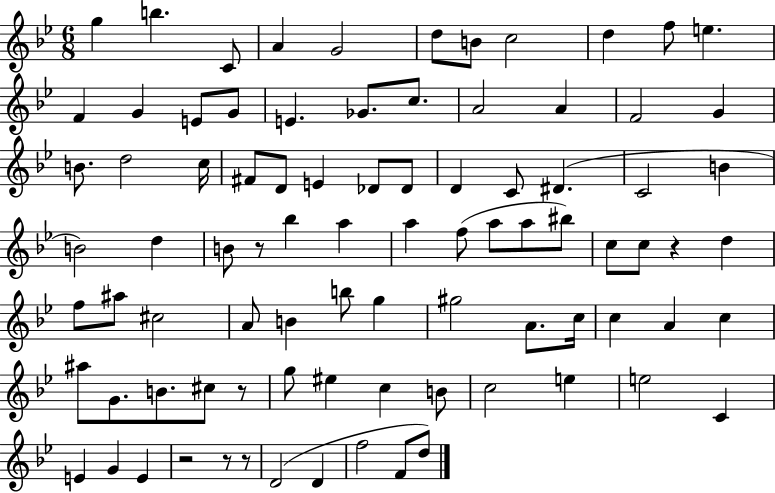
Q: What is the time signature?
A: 6/8